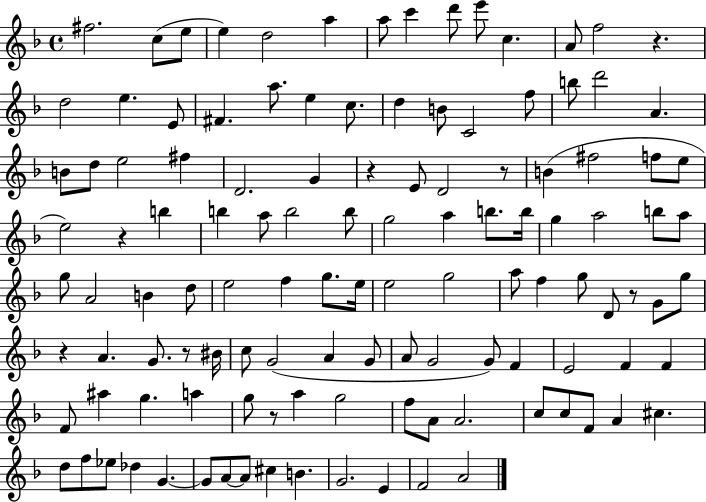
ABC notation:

X:1
T:
M:C
L:1/8
K:F
^f6 (c e | e2) d4 a2 | a c'2 d' e' c3 | A f4 z3 |
d4 e3 E | ^F3 a3/2 e2 c3/2 | d2 =B C4 f | =b d'4 A3 |
=B d e4 ^f2 | D6 G2 | z2 E D4 z | (=B2 ^f4 =f e |
e4) z2 =b2 | =b2 a =b4 =b | g4 a2 =b3/2 =b/2 | g2 a4 =b a |
g A4 =B2 d | e4 f2 g3/2 e/2 | e4 g4 | a f2 g D z G g |
z2 A3 G3/2 z ^B/2 | c (G4 A2 G | A G4 G) F2 | E4 F2 F2 |
F ^a2 g3 =a2 | g z a2 g4 | f A A6 | c c F A2 ^c3 |
d f _e _d2 G3- | G A- A ^c2 =B3 | G6 E2 | F4 A4 |]